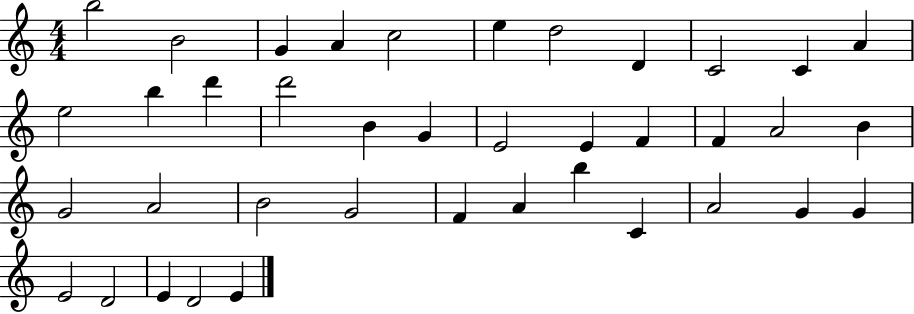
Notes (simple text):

B5/h B4/h G4/q A4/q C5/h E5/q D5/h D4/q C4/h C4/q A4/q E5/h B5/q D6/q D6/h B4/q G4/q E4/h E4/q F4/q F4/q A4/h B4/q G4/h A4/h B4/h G4/h F4/q A4/q B5/q C4/q A4/h G4/q G4/q E4/h D4/h E4/q D4/h E4/q